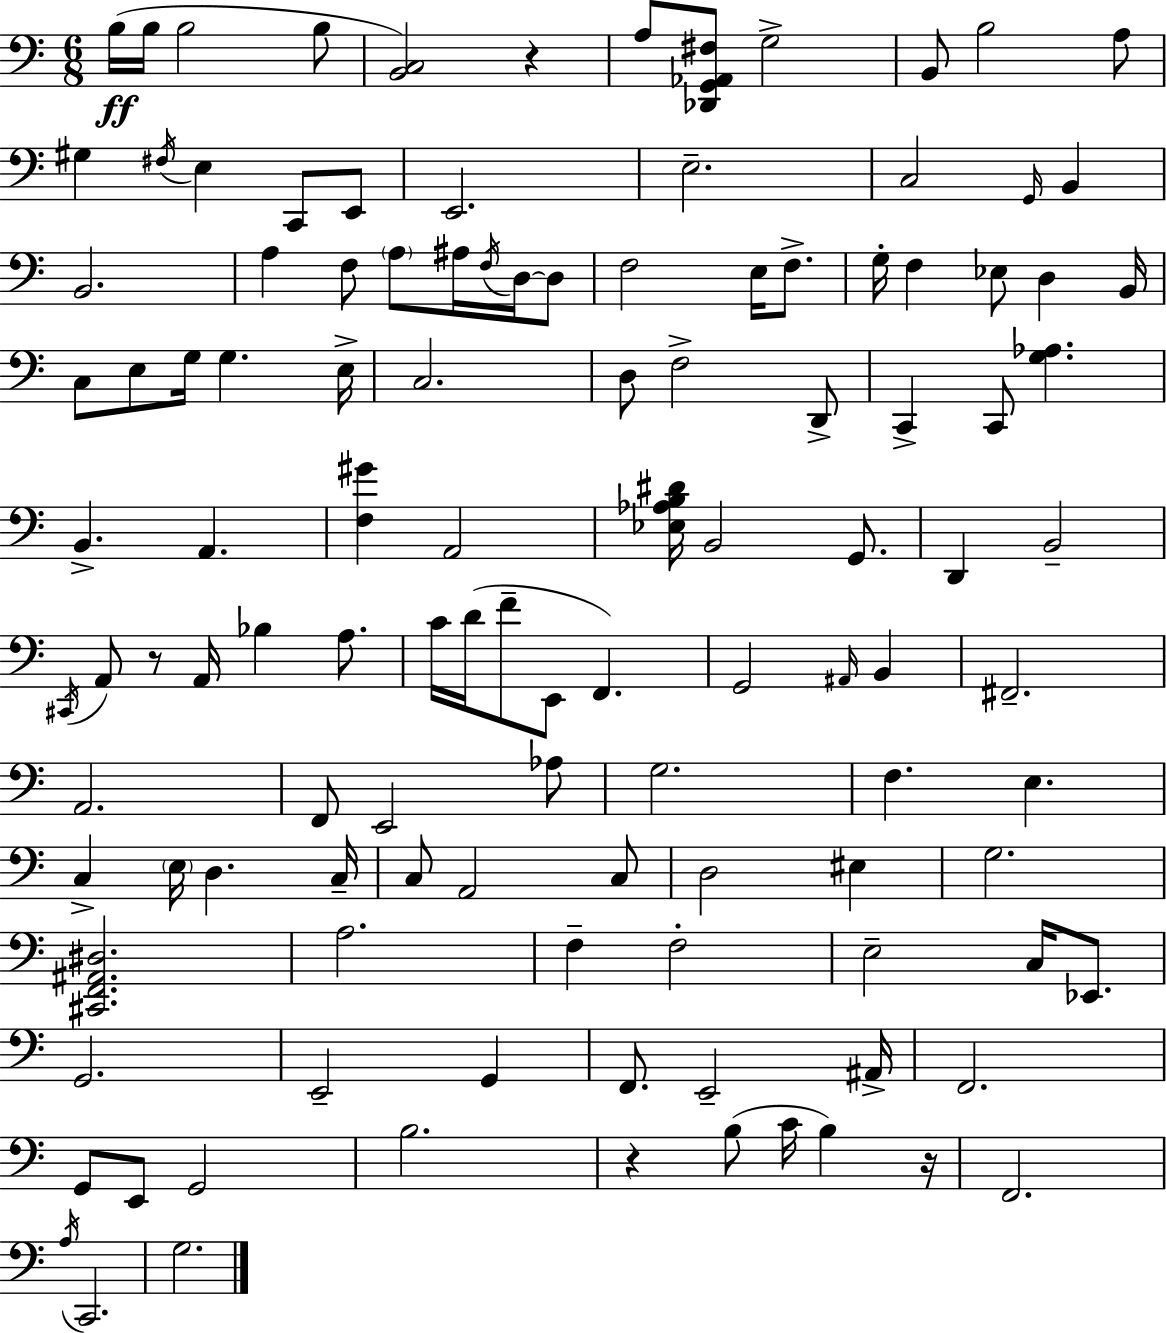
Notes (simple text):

B3/s B3/s B3/h B3/e [B2,C3]/h R/q A3/e [Db2,G2,Ab2,F#3]/e G3/h B2/e B3/h A3/e G#3/q {F#3/s} E3/q C2/e E2/e E2/h. E3/h. C3/h {G2/s} B2/q B2/h. A3/q F3/e A3/e A#3/s {F3/s} D3/s D3/e F3/h E3/s F3/e. G3/s F3/q Eb3/e D3/q B2/s C3/e E3/e G3/s G3/q. E3/s C3/h. D3/e F3/h D2/e C2/q C2/e [G3,Ab3]/q. B2/q. A2/q. [F3,G#4]/q A2/h [Eb3,Ab3,B3,D#4]/s B2/h G2/e. D2/q B2/h {C#2/s} A2/e R/e A2/s Bb3/q A3/e. C4/s D4/s F4/e E2/e F2/q. G2/h {A#2/s} B2/q F#2/h. A2/h. F2/e E2/h Ab3/e G3/h. F3/q. E3/q. C3/q E3/s D3/q. C3/s C3/e A2/h C3/e D3/h E#3/q G3/h. [C#2,F2,A#2,D#3]/h. A3/h. F3/q F3/h E3/h C3/s Eb2/e. G2/h. E2/h G2/q F2/e. E2/h A#2/s F2/h. G2/e E2/e G2/h B3/h. R/q B3/e C4/s B3/q R/s F2/h. {A3/s} C2/h. G3/h.